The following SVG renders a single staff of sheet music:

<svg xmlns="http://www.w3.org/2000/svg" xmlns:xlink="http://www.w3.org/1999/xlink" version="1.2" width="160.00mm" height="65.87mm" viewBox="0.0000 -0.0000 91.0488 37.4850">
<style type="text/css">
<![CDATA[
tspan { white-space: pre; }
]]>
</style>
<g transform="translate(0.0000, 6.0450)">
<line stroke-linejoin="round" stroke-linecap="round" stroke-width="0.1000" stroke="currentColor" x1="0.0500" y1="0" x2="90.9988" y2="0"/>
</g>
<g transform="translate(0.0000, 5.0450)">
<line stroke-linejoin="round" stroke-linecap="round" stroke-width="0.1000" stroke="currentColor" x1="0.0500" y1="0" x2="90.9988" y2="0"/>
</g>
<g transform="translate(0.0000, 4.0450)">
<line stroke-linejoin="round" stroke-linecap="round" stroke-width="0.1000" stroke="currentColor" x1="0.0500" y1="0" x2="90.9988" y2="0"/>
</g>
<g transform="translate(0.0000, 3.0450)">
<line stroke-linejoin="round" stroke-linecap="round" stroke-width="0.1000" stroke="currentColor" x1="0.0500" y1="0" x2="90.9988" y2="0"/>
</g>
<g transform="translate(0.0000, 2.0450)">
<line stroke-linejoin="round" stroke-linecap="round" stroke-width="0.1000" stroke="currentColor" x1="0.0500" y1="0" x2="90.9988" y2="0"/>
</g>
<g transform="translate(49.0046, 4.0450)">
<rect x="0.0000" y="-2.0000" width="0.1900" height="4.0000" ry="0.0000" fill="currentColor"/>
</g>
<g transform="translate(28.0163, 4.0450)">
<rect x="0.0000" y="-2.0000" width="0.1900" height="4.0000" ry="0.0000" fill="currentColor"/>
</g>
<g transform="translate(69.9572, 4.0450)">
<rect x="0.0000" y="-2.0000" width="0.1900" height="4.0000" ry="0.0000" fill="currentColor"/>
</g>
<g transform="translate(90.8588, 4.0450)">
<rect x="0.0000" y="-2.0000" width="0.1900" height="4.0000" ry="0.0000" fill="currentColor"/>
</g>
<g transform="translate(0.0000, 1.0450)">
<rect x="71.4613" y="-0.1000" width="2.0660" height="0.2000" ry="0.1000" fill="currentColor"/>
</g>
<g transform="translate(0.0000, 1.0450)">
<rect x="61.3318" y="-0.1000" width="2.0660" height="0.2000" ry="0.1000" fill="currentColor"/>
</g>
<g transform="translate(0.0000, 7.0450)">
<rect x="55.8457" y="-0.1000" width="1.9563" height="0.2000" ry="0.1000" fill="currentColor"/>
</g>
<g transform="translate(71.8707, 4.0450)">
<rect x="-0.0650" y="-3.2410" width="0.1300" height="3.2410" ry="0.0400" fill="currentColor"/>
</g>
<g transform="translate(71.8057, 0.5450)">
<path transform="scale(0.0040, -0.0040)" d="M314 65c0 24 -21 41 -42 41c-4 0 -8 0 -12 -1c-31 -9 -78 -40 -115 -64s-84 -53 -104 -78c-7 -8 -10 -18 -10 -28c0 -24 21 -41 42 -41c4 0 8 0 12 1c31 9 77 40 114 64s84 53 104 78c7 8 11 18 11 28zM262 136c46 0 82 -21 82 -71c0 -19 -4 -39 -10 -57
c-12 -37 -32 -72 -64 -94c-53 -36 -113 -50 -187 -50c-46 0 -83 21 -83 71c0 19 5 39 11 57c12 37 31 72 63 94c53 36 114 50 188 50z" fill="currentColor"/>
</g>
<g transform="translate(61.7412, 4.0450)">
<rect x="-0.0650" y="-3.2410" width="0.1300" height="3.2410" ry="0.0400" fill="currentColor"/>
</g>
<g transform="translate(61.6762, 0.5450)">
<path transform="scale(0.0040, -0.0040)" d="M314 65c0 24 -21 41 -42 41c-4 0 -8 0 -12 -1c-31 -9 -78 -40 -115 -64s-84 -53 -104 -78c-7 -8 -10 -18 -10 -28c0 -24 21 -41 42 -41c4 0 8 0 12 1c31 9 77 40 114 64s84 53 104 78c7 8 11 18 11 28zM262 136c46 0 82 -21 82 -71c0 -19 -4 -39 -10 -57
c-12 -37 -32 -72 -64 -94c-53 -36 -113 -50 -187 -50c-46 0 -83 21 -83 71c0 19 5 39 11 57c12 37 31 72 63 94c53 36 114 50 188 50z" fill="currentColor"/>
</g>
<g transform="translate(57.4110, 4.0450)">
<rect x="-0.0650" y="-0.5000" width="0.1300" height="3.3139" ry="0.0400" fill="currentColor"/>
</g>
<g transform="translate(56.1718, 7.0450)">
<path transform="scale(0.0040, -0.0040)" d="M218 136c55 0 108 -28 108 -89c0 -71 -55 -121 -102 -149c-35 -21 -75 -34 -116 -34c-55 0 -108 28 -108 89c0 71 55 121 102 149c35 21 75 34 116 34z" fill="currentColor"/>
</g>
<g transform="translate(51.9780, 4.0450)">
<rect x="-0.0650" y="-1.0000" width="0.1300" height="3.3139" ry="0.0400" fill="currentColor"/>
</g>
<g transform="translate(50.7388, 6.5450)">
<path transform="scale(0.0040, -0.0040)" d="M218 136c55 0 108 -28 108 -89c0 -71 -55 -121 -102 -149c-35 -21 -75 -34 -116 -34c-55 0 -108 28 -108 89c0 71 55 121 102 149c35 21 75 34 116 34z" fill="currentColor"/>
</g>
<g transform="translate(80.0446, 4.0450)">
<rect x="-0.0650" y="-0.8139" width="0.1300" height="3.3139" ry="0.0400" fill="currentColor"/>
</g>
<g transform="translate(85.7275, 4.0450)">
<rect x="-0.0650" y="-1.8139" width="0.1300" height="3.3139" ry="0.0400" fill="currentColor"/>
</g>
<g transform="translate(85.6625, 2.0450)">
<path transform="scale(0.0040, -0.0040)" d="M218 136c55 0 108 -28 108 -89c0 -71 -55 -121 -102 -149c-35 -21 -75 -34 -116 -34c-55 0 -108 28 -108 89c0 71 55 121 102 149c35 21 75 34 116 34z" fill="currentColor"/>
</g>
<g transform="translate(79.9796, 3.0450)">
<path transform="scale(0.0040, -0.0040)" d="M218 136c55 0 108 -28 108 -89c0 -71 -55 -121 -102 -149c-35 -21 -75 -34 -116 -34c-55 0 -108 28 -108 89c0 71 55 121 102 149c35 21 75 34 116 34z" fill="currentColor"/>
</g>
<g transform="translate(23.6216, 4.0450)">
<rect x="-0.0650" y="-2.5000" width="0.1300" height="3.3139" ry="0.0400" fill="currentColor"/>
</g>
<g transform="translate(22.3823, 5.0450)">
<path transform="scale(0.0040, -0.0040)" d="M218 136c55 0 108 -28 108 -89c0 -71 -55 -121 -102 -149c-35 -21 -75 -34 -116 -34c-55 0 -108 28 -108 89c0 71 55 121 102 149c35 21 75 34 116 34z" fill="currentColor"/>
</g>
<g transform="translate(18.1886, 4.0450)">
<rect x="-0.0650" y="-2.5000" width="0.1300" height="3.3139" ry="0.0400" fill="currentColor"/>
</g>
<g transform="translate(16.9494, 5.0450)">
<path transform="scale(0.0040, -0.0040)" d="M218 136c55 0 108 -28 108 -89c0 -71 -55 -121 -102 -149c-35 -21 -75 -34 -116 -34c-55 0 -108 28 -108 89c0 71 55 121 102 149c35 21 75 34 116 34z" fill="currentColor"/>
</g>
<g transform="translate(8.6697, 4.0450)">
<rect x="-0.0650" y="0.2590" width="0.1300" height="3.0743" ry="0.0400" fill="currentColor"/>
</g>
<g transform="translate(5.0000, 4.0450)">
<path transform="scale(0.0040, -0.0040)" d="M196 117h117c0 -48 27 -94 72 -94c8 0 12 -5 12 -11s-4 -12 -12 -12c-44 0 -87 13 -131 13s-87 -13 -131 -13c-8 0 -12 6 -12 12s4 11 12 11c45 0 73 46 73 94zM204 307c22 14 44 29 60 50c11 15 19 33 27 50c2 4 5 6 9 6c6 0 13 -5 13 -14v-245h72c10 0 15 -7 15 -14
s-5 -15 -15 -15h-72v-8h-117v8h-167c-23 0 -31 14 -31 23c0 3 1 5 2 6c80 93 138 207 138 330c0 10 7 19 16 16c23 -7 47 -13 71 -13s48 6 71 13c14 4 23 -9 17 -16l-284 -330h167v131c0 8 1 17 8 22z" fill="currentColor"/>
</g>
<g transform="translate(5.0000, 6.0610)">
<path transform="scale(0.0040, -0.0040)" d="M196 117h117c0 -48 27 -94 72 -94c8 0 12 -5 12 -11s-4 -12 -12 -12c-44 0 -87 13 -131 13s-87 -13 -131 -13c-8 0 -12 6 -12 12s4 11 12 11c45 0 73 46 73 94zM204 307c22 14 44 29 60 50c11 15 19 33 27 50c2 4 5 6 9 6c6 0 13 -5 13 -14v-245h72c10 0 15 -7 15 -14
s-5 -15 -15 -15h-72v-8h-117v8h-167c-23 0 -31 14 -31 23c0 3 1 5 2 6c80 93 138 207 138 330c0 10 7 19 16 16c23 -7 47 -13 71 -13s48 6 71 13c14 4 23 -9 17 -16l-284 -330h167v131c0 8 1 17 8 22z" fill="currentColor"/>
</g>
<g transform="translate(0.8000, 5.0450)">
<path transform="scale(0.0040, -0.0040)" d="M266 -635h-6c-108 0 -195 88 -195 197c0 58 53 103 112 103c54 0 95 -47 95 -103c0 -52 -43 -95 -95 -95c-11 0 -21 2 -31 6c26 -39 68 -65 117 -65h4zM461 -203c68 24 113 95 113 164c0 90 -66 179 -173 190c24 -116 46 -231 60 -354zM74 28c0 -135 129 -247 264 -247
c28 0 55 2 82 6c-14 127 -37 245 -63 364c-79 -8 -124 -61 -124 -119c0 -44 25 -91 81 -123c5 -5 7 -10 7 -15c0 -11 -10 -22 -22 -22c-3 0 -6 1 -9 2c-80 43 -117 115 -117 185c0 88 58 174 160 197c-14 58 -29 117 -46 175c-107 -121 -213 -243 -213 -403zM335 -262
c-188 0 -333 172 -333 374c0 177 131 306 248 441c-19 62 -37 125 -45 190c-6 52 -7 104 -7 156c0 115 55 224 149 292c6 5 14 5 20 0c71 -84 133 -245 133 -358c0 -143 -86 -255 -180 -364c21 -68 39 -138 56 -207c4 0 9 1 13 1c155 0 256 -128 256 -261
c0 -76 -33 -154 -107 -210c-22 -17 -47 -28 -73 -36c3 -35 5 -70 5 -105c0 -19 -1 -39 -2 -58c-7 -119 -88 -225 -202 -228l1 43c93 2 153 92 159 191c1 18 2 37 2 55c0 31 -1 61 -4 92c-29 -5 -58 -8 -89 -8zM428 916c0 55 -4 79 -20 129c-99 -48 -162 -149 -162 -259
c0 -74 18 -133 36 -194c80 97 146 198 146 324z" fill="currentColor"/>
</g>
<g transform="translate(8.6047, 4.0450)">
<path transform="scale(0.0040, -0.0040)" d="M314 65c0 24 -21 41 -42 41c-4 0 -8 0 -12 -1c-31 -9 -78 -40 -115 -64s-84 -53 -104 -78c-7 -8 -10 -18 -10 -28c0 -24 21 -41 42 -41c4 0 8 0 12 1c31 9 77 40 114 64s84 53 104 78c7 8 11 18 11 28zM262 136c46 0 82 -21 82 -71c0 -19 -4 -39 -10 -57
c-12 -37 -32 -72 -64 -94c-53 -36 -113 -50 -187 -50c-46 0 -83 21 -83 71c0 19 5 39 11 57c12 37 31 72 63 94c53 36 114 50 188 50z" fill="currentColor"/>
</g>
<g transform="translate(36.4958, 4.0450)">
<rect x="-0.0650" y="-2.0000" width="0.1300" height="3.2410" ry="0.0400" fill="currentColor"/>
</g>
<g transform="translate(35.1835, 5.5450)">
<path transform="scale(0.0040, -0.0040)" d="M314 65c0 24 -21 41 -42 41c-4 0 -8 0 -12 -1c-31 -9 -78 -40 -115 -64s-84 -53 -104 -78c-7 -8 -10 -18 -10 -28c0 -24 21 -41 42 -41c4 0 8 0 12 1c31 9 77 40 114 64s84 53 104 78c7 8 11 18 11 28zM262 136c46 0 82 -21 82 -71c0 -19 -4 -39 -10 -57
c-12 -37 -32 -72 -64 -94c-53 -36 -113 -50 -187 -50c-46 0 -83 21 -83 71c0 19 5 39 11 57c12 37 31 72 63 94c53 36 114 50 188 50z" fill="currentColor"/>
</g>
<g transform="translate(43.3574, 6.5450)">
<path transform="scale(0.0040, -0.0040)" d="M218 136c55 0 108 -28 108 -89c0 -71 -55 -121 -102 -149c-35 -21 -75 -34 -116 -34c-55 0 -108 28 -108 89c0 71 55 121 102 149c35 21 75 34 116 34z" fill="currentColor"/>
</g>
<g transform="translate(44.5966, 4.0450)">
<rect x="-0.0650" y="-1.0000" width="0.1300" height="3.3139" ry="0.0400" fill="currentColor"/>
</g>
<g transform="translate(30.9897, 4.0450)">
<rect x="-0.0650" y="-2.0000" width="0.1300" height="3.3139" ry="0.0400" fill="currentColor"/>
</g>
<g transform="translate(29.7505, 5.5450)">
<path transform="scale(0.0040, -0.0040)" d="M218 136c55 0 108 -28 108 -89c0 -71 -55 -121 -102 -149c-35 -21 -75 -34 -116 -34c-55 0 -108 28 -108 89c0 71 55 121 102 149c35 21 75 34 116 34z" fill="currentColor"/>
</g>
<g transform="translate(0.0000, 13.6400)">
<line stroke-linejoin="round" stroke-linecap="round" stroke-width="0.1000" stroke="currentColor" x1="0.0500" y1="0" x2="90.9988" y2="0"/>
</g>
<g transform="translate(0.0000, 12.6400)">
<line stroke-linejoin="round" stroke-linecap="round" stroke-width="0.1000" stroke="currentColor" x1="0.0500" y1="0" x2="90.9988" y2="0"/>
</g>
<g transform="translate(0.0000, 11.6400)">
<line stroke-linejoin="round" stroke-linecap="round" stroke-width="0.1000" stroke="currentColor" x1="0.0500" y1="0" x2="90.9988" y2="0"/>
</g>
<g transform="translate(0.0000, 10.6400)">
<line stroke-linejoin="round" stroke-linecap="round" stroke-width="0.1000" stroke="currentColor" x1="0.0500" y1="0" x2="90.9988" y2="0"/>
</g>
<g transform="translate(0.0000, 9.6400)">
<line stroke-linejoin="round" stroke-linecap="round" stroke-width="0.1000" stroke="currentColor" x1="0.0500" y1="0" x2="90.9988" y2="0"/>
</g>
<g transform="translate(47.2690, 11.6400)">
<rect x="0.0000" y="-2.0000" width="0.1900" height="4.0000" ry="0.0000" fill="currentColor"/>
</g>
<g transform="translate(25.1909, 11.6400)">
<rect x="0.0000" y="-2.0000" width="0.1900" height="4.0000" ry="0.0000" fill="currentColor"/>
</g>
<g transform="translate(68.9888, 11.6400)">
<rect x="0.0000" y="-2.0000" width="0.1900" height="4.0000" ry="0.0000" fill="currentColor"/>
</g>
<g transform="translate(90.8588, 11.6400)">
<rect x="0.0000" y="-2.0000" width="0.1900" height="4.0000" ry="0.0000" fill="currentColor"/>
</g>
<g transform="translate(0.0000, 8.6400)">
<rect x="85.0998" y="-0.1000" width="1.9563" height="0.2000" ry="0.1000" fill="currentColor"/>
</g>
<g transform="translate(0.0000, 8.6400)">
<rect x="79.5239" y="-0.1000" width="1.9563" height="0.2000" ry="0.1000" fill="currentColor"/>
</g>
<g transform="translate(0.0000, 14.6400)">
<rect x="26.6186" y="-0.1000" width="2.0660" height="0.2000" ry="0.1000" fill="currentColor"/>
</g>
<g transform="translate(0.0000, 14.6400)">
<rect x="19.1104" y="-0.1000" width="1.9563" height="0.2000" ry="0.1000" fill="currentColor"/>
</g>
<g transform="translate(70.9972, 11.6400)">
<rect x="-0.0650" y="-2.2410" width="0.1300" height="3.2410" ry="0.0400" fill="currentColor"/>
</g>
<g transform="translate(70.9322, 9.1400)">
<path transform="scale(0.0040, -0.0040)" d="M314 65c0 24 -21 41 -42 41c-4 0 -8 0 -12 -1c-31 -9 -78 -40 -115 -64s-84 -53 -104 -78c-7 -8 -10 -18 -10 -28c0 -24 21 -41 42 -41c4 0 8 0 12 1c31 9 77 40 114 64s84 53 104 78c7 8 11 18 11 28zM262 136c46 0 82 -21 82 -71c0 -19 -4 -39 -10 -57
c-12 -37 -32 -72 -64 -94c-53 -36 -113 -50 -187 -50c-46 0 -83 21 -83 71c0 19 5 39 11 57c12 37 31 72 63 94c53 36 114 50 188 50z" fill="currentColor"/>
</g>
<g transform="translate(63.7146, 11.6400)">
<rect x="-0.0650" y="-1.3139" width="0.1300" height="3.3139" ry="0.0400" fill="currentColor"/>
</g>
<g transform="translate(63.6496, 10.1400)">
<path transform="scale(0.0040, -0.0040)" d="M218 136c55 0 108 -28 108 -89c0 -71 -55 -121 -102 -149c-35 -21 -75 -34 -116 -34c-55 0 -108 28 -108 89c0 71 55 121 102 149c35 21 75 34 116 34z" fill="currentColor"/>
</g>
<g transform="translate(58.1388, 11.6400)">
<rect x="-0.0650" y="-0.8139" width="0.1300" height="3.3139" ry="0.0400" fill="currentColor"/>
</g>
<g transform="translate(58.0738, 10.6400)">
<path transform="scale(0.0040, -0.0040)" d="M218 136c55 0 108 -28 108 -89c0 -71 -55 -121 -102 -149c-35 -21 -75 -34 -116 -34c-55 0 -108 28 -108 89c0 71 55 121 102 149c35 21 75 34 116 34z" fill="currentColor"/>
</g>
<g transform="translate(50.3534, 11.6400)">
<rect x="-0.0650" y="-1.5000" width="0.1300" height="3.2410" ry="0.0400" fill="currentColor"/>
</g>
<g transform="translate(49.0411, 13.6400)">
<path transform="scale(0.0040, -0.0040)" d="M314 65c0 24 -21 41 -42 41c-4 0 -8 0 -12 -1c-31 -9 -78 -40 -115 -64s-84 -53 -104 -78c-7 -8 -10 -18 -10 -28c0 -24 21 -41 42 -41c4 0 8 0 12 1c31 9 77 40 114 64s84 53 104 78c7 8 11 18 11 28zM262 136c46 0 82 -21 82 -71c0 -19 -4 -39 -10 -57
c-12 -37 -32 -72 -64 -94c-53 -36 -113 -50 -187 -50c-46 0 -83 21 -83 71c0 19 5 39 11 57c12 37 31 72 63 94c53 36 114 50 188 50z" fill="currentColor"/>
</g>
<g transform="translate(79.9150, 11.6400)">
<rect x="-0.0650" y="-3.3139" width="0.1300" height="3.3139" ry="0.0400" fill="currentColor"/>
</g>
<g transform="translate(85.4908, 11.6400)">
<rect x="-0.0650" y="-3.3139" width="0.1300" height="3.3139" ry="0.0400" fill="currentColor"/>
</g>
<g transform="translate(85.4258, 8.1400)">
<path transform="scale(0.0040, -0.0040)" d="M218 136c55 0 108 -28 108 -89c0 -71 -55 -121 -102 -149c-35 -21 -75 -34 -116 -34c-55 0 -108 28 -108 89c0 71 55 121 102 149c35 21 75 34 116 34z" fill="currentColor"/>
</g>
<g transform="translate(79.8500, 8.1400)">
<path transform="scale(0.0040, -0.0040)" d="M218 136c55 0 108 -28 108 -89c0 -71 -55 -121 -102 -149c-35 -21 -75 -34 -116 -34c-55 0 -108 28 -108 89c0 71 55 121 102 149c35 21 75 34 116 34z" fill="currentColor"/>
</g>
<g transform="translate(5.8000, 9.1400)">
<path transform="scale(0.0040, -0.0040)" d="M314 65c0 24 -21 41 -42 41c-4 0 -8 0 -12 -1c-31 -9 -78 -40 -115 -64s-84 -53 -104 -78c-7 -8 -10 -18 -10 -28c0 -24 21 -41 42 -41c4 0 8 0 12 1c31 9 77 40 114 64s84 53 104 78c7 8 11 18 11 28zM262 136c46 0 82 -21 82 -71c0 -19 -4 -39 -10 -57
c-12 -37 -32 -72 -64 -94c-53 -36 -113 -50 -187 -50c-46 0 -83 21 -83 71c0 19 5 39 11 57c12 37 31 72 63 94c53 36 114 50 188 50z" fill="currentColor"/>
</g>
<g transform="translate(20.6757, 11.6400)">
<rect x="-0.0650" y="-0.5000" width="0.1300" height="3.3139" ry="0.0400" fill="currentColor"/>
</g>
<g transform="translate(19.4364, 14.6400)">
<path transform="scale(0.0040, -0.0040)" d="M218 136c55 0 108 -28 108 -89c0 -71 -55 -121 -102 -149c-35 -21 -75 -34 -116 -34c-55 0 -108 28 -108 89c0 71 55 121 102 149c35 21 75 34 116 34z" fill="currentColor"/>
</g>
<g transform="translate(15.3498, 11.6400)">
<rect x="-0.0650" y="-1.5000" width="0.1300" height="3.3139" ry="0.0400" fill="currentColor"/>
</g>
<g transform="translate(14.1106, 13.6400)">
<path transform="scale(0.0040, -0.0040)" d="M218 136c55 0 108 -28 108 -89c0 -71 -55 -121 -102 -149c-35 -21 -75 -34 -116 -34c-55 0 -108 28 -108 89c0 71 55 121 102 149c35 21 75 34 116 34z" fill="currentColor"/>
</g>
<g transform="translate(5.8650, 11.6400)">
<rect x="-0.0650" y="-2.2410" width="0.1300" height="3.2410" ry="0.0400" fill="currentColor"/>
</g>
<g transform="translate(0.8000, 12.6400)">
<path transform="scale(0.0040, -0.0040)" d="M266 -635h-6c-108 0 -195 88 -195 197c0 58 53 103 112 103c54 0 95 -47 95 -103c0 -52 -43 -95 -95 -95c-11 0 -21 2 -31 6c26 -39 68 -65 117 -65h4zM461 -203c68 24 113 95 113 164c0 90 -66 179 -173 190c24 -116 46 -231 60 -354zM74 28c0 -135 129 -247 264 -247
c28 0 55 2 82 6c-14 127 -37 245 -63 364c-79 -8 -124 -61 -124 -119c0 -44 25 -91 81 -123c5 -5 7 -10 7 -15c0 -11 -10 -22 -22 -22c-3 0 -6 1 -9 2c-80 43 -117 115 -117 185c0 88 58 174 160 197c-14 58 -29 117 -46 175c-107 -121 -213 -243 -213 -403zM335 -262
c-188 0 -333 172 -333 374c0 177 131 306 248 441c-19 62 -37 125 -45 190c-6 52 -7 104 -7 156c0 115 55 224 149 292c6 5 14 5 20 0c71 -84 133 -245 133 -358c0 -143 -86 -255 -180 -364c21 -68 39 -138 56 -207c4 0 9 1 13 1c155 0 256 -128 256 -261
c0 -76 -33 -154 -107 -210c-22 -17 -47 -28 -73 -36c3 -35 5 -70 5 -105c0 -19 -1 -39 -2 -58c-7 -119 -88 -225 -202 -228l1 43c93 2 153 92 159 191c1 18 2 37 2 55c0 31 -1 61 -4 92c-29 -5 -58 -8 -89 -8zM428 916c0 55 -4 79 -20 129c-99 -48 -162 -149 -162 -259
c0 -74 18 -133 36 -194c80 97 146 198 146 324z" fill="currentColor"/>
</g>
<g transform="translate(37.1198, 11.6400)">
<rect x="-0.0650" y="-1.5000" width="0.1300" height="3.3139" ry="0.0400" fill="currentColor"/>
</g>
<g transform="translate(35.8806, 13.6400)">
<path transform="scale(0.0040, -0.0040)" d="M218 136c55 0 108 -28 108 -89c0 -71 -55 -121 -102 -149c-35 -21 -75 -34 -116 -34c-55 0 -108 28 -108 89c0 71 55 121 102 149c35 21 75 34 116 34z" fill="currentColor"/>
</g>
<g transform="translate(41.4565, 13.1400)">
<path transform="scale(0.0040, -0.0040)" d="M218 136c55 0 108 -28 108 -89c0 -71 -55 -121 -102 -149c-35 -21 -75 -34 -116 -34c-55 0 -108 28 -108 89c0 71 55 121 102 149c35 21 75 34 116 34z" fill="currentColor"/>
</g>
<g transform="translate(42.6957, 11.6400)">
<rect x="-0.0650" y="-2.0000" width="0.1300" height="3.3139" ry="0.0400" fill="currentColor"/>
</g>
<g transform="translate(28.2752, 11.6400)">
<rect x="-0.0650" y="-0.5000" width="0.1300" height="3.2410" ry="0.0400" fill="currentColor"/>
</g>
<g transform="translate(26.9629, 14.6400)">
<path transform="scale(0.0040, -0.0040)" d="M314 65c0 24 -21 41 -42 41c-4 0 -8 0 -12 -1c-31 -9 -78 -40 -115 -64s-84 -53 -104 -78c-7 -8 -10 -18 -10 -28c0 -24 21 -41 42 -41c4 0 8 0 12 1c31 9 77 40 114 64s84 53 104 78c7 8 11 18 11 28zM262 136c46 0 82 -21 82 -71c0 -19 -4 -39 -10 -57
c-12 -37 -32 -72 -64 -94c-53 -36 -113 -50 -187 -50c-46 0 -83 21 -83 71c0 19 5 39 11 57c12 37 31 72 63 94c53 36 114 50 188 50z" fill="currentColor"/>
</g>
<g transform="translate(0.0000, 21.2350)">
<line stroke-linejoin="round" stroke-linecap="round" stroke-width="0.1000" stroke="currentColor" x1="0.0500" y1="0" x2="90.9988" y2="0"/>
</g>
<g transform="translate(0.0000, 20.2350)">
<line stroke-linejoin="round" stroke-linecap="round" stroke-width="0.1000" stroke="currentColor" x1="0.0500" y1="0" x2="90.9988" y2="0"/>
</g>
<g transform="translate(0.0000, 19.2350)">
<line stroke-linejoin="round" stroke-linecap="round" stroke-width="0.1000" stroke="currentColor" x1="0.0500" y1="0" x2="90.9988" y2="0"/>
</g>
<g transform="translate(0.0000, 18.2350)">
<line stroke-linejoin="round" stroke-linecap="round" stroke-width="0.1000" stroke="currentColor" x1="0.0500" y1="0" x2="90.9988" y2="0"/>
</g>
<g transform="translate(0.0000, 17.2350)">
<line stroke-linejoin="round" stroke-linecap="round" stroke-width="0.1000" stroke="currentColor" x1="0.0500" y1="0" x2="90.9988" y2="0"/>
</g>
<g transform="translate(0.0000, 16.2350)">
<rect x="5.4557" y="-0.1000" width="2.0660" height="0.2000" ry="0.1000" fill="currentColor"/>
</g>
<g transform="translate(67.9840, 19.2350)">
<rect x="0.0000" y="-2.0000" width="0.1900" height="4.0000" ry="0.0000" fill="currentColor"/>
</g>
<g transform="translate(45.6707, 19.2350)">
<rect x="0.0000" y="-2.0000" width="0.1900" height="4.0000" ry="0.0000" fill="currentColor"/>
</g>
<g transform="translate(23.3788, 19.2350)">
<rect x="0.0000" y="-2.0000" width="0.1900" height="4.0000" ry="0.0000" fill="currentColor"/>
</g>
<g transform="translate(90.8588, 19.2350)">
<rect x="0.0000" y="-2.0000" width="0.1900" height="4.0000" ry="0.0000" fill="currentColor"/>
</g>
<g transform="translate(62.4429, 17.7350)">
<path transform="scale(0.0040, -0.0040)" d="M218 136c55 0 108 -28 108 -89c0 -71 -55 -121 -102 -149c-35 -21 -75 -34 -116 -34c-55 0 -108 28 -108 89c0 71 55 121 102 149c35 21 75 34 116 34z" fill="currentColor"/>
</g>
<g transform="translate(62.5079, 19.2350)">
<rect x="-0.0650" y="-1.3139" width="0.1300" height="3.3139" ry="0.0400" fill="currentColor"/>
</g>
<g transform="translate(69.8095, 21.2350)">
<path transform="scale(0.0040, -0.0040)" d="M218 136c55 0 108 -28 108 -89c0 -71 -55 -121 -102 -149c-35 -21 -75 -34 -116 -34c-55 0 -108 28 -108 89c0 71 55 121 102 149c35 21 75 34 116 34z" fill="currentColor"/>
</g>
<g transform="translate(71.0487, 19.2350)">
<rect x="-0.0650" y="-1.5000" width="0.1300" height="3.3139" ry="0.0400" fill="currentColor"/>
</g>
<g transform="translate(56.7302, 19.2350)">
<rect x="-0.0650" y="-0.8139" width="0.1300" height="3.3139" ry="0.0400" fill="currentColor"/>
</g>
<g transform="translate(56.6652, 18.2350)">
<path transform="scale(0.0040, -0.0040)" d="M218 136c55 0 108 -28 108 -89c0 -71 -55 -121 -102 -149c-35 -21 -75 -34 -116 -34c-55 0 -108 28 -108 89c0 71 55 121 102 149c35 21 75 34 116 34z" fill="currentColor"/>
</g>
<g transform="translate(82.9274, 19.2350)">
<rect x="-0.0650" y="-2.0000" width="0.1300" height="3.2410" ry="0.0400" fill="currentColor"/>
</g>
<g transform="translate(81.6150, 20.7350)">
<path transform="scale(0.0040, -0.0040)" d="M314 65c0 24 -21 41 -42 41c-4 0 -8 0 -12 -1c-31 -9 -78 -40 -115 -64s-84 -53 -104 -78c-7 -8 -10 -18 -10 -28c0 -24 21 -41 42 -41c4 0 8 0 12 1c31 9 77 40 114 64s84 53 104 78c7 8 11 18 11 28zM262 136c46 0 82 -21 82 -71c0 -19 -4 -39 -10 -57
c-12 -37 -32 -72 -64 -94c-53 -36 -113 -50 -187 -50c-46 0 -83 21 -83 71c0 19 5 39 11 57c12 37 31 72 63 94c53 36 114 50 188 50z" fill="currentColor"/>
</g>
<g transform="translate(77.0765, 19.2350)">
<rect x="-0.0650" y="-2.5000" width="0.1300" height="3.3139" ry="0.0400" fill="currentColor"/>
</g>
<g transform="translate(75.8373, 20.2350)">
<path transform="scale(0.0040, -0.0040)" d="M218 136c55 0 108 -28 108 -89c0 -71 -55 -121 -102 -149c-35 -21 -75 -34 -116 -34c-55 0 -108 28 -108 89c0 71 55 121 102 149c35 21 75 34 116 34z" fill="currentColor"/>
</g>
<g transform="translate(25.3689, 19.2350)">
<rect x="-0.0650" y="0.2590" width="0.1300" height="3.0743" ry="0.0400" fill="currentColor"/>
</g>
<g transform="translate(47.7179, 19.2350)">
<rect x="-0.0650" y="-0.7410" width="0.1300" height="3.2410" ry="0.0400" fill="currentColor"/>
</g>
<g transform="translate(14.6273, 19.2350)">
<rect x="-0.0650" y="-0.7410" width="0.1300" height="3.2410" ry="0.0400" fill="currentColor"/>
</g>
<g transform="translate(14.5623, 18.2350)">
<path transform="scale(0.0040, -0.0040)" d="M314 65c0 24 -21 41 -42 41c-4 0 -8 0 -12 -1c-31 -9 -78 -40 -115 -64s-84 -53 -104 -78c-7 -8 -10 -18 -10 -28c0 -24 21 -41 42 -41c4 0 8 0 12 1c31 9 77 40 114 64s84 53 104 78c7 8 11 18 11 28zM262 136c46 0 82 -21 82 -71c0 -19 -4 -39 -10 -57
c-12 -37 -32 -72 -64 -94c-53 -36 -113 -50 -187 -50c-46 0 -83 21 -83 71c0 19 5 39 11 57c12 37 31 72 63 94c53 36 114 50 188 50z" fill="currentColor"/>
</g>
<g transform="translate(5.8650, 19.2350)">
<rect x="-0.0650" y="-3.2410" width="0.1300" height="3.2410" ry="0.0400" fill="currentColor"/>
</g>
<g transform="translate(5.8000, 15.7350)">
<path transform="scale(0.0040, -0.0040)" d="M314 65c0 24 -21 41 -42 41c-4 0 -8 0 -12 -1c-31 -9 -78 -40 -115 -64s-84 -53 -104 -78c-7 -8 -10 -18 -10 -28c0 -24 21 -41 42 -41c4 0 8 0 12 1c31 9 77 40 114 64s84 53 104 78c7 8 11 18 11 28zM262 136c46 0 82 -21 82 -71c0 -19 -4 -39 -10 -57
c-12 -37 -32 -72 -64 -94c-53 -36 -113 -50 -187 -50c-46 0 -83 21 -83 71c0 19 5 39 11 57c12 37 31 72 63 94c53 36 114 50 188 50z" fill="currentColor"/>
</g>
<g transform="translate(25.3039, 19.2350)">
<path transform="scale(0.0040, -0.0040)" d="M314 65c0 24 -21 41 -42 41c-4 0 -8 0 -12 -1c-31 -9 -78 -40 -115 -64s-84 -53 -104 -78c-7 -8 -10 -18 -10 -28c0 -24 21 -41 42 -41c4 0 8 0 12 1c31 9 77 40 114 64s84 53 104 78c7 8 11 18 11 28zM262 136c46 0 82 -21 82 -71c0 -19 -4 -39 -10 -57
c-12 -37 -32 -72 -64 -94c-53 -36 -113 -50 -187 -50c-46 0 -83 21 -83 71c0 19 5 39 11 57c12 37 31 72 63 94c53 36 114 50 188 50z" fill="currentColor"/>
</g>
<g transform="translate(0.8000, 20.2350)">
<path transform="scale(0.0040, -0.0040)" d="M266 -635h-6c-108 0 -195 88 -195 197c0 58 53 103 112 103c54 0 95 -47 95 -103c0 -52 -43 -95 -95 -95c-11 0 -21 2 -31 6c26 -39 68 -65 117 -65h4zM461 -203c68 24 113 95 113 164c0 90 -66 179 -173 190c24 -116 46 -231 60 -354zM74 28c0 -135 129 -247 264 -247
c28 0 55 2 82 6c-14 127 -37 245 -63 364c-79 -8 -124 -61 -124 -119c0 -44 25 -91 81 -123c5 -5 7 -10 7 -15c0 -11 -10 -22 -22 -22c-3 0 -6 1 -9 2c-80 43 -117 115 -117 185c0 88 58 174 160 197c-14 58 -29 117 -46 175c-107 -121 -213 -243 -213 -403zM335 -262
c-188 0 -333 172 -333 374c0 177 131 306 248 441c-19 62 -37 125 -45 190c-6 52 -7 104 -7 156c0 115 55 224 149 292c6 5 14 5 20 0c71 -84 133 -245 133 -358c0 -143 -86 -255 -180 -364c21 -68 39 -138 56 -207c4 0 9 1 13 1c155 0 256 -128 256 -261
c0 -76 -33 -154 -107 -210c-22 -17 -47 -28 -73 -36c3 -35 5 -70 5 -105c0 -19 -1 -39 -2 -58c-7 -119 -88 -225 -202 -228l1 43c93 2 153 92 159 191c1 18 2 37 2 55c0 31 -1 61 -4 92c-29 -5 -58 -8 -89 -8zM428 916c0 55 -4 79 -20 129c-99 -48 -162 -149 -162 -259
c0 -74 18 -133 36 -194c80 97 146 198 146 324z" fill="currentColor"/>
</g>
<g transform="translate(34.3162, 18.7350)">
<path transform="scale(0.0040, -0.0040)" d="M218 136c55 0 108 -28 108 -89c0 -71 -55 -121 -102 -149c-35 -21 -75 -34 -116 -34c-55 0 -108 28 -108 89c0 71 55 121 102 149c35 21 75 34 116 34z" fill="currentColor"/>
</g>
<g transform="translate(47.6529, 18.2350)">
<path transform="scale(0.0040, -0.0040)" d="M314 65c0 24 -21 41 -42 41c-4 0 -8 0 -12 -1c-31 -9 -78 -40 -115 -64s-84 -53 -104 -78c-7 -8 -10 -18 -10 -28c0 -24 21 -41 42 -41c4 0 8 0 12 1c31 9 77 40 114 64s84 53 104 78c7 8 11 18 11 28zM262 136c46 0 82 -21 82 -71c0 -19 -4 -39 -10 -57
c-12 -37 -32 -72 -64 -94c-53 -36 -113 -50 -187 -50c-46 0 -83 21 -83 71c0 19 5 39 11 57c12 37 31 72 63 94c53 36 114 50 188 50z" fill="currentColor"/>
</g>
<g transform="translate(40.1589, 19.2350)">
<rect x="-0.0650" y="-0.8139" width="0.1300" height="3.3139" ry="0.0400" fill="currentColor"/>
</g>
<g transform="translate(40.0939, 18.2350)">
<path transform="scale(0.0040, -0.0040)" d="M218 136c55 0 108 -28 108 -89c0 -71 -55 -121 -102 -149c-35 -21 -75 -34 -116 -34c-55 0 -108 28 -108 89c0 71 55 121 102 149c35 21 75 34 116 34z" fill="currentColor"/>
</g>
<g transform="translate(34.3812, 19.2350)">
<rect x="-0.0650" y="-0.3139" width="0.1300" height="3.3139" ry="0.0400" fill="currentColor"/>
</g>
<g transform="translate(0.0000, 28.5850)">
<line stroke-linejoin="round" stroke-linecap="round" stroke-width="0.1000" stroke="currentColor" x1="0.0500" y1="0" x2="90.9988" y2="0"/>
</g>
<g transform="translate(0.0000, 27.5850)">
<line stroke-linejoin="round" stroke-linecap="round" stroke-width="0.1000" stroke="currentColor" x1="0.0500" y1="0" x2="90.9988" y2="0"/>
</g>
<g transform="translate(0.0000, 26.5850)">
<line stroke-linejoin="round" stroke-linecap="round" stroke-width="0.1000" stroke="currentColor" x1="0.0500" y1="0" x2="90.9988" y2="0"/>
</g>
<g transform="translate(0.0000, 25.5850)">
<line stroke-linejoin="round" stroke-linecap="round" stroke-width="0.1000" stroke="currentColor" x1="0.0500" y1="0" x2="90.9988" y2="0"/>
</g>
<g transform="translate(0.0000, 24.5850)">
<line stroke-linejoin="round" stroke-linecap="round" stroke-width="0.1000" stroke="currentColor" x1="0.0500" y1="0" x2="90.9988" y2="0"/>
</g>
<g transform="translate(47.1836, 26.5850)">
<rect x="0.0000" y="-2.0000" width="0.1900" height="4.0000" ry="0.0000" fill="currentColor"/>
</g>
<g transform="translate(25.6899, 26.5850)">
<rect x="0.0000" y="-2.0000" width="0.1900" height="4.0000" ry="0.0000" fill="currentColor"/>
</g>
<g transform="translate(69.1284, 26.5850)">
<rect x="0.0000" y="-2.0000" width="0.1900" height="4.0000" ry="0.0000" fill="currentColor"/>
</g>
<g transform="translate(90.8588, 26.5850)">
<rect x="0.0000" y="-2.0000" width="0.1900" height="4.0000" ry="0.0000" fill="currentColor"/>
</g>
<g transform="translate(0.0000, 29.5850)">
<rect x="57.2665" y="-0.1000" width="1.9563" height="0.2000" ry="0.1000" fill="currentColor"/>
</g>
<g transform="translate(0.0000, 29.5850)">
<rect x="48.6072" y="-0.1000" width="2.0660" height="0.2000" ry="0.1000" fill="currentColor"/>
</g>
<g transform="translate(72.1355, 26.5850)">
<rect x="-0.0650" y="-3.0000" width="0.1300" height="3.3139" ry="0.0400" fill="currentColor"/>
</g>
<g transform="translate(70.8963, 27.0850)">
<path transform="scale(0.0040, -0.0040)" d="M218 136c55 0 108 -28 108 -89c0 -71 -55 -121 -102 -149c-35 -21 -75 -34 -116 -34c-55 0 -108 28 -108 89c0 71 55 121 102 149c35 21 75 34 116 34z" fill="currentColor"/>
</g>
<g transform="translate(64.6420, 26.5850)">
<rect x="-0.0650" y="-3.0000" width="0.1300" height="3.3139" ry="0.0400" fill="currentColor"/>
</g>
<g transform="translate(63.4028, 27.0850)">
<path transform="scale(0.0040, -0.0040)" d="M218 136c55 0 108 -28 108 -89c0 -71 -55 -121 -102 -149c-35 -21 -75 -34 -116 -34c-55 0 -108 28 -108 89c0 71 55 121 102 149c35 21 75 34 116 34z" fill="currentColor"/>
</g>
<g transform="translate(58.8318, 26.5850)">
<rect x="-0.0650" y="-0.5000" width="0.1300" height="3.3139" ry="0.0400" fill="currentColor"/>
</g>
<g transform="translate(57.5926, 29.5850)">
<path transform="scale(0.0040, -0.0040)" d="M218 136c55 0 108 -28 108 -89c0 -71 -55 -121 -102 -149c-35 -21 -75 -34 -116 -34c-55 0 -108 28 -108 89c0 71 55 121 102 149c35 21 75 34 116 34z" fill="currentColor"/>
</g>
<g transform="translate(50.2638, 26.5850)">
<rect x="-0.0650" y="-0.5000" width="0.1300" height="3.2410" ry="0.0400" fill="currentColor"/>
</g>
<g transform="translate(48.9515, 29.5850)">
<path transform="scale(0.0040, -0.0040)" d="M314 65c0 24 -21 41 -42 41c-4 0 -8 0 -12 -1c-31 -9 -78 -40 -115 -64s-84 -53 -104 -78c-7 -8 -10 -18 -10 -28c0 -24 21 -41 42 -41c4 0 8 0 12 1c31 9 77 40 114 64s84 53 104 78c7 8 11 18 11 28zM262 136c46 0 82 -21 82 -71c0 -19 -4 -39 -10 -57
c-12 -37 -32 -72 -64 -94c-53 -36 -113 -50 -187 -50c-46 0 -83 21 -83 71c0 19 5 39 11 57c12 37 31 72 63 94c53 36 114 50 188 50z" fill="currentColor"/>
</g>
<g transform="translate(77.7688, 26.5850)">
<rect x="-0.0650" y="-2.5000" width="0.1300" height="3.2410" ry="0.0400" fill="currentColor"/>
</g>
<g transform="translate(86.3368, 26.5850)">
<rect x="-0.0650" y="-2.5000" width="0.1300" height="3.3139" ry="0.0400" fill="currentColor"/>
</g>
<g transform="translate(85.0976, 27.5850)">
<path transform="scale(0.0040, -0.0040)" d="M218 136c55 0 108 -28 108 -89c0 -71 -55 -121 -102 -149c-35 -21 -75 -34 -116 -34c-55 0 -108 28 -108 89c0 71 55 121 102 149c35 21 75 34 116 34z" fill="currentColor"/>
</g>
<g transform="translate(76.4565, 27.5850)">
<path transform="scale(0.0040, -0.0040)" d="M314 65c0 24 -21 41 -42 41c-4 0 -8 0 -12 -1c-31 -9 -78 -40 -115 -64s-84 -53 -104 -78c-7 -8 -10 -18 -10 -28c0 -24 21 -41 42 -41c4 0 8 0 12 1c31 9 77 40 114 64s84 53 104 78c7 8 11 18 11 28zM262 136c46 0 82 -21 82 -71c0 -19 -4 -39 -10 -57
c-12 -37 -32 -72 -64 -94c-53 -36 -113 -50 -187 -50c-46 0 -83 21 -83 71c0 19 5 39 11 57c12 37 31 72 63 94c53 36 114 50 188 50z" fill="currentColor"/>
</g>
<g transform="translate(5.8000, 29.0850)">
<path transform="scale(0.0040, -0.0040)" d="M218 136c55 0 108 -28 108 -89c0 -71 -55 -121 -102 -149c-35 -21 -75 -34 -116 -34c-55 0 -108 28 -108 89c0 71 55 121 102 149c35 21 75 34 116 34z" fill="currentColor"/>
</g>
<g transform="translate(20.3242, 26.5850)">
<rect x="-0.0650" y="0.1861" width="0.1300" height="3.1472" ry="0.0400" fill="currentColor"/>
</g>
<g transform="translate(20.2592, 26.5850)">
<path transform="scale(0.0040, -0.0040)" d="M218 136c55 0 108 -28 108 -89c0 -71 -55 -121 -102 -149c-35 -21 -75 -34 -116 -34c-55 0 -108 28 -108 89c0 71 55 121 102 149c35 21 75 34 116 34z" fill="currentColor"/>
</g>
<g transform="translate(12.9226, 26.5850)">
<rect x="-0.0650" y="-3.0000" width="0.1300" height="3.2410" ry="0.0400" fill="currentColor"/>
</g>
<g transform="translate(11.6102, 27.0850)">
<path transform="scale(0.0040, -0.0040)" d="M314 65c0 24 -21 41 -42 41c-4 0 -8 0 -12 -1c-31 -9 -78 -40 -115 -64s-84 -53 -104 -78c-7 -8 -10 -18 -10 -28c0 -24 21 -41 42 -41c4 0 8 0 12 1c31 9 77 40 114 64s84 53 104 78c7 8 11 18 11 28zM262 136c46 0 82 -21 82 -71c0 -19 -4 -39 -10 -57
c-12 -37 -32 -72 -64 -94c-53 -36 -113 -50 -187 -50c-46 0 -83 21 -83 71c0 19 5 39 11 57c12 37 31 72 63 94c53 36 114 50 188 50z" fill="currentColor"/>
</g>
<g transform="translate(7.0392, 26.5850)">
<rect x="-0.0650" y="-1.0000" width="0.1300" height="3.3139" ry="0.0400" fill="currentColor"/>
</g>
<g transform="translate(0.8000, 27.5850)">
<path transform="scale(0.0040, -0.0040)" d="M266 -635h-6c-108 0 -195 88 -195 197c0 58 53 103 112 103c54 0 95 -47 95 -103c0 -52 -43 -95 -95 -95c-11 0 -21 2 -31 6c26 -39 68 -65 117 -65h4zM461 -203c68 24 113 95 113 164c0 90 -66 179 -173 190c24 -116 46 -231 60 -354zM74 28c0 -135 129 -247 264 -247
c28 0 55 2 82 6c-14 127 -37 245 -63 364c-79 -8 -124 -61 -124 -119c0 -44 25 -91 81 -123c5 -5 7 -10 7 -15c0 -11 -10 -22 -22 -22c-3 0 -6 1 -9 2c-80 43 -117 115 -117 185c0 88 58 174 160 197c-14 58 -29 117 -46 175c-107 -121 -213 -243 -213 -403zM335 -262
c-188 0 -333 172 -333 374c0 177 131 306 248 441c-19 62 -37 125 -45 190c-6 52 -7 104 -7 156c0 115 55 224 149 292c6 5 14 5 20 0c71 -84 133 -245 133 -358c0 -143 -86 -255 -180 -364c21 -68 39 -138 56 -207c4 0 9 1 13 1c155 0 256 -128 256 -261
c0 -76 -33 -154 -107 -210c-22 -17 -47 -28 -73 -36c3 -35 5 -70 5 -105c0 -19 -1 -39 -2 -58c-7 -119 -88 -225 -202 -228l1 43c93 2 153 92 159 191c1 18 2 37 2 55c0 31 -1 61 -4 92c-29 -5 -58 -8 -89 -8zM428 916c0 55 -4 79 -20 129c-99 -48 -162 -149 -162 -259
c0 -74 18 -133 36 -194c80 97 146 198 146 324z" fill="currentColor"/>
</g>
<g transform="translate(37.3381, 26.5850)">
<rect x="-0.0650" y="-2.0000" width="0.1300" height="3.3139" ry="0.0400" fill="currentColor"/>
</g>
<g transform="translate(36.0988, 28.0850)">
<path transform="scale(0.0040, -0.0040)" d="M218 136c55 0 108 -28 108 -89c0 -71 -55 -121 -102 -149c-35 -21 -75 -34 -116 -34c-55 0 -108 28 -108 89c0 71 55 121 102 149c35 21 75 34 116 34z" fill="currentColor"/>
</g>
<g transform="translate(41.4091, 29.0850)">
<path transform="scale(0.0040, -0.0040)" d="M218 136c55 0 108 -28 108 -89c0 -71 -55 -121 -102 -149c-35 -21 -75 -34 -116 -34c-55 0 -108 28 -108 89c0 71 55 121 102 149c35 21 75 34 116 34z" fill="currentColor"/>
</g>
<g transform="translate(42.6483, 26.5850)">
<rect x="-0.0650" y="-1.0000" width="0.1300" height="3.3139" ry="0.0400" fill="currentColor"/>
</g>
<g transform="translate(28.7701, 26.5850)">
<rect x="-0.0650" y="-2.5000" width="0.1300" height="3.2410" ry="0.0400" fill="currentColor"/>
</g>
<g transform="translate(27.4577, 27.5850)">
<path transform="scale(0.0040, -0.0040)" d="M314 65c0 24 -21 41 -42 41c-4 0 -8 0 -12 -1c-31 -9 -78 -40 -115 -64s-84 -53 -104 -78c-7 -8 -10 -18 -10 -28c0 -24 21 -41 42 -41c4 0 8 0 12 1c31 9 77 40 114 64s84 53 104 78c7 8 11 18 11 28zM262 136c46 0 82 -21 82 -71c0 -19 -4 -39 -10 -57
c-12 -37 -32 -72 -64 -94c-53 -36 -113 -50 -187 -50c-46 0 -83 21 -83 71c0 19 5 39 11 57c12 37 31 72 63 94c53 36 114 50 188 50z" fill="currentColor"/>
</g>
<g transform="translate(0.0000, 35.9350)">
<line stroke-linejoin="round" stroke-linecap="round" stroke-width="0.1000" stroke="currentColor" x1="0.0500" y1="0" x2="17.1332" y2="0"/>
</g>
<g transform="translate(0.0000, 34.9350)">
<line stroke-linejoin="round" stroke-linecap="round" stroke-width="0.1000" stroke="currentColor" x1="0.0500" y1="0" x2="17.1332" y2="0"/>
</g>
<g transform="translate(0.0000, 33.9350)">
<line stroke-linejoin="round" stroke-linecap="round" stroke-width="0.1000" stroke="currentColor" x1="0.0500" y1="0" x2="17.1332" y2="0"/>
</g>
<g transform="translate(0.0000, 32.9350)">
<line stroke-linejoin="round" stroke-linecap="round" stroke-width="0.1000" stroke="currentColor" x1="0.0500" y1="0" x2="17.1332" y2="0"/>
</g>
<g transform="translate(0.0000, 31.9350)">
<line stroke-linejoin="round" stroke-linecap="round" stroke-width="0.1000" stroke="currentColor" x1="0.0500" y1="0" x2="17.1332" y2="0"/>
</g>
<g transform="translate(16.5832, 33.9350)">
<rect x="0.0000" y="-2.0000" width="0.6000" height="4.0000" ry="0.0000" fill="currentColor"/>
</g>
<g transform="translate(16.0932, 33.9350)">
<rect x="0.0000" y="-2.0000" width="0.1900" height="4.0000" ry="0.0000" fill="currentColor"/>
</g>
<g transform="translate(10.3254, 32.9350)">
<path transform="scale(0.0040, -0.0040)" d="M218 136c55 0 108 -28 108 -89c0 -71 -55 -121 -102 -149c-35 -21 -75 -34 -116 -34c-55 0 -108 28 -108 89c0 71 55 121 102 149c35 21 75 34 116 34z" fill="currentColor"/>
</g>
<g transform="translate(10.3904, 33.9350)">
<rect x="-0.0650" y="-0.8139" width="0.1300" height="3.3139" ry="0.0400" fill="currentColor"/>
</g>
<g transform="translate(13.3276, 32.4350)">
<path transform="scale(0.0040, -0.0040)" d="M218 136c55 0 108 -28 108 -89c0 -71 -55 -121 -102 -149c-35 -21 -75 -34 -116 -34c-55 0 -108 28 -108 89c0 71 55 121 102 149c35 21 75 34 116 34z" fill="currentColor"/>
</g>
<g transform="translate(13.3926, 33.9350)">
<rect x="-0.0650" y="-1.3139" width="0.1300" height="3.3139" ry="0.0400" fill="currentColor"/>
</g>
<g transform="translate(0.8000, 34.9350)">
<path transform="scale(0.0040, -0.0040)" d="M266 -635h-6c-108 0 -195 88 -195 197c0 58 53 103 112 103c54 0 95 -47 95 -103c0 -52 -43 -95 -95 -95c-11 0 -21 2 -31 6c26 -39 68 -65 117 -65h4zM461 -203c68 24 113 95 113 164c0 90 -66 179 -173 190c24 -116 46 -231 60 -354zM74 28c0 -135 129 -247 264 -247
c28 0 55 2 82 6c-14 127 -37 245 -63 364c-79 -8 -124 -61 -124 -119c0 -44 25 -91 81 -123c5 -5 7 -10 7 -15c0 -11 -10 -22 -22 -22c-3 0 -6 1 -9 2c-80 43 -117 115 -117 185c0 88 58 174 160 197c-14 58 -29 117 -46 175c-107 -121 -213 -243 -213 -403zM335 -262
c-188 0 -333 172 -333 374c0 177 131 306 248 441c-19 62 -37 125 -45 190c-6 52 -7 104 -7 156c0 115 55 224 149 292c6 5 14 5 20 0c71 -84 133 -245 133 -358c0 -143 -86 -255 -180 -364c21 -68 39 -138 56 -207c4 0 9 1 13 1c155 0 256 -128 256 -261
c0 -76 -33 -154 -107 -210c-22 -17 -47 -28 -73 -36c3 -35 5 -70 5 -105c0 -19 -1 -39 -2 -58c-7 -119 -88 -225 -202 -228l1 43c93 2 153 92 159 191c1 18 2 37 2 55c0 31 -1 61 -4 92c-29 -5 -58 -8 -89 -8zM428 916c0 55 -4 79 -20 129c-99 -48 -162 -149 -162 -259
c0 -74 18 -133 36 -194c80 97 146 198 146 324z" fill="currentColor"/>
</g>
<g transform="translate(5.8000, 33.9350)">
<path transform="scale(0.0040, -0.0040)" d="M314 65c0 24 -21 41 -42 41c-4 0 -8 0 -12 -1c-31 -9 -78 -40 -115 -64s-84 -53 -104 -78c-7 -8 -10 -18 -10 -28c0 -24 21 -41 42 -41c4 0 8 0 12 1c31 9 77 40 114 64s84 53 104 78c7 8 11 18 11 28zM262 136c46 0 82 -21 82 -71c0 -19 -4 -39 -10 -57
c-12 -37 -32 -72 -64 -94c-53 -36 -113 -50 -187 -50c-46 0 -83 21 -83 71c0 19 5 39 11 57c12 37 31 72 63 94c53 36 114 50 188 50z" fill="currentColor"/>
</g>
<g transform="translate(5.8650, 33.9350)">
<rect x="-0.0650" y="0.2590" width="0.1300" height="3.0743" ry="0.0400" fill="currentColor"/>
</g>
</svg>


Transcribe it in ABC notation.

X:1
T:
M:4/4
L:1/8
K:C
B4 G2 G2 | F2 F4 D2 | D2 C2 b4 | b4 d2 f2 |
g4 E2 C2 | C4 E2 F2 | E4 d2 e2 | g4 b2 b2 |
b4 d4 | B4 c2 d2 | d4 d2 e2 | E2 G2 F4 |
D2 A4 B2 | G4 F2 D2 | C4 C2 A2 | A2 G4 G2 |
B4 d2 e2 |]